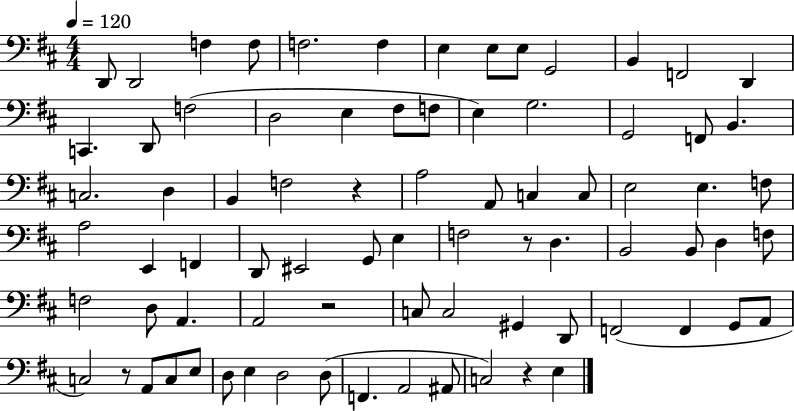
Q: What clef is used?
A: bass